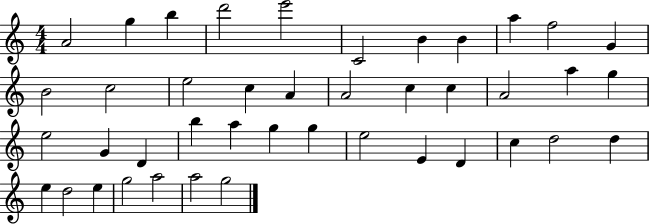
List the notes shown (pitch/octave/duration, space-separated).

A4/h G5/q B5/q D6/h E6/h C4/h B4/q B4/q A5/q F5/h G4/q B4/h C5/h E5/h C5/q A4/q A4/h C5/q C5/q A4/h A5/q G5/q E5/h G4/q D4/q B5/q A5/q G5/q G5/q E5/h E4/q D4/q C5/q D5/h D5/q E5/q D5/h E5/q G5/h A5/h A5/h G5/h